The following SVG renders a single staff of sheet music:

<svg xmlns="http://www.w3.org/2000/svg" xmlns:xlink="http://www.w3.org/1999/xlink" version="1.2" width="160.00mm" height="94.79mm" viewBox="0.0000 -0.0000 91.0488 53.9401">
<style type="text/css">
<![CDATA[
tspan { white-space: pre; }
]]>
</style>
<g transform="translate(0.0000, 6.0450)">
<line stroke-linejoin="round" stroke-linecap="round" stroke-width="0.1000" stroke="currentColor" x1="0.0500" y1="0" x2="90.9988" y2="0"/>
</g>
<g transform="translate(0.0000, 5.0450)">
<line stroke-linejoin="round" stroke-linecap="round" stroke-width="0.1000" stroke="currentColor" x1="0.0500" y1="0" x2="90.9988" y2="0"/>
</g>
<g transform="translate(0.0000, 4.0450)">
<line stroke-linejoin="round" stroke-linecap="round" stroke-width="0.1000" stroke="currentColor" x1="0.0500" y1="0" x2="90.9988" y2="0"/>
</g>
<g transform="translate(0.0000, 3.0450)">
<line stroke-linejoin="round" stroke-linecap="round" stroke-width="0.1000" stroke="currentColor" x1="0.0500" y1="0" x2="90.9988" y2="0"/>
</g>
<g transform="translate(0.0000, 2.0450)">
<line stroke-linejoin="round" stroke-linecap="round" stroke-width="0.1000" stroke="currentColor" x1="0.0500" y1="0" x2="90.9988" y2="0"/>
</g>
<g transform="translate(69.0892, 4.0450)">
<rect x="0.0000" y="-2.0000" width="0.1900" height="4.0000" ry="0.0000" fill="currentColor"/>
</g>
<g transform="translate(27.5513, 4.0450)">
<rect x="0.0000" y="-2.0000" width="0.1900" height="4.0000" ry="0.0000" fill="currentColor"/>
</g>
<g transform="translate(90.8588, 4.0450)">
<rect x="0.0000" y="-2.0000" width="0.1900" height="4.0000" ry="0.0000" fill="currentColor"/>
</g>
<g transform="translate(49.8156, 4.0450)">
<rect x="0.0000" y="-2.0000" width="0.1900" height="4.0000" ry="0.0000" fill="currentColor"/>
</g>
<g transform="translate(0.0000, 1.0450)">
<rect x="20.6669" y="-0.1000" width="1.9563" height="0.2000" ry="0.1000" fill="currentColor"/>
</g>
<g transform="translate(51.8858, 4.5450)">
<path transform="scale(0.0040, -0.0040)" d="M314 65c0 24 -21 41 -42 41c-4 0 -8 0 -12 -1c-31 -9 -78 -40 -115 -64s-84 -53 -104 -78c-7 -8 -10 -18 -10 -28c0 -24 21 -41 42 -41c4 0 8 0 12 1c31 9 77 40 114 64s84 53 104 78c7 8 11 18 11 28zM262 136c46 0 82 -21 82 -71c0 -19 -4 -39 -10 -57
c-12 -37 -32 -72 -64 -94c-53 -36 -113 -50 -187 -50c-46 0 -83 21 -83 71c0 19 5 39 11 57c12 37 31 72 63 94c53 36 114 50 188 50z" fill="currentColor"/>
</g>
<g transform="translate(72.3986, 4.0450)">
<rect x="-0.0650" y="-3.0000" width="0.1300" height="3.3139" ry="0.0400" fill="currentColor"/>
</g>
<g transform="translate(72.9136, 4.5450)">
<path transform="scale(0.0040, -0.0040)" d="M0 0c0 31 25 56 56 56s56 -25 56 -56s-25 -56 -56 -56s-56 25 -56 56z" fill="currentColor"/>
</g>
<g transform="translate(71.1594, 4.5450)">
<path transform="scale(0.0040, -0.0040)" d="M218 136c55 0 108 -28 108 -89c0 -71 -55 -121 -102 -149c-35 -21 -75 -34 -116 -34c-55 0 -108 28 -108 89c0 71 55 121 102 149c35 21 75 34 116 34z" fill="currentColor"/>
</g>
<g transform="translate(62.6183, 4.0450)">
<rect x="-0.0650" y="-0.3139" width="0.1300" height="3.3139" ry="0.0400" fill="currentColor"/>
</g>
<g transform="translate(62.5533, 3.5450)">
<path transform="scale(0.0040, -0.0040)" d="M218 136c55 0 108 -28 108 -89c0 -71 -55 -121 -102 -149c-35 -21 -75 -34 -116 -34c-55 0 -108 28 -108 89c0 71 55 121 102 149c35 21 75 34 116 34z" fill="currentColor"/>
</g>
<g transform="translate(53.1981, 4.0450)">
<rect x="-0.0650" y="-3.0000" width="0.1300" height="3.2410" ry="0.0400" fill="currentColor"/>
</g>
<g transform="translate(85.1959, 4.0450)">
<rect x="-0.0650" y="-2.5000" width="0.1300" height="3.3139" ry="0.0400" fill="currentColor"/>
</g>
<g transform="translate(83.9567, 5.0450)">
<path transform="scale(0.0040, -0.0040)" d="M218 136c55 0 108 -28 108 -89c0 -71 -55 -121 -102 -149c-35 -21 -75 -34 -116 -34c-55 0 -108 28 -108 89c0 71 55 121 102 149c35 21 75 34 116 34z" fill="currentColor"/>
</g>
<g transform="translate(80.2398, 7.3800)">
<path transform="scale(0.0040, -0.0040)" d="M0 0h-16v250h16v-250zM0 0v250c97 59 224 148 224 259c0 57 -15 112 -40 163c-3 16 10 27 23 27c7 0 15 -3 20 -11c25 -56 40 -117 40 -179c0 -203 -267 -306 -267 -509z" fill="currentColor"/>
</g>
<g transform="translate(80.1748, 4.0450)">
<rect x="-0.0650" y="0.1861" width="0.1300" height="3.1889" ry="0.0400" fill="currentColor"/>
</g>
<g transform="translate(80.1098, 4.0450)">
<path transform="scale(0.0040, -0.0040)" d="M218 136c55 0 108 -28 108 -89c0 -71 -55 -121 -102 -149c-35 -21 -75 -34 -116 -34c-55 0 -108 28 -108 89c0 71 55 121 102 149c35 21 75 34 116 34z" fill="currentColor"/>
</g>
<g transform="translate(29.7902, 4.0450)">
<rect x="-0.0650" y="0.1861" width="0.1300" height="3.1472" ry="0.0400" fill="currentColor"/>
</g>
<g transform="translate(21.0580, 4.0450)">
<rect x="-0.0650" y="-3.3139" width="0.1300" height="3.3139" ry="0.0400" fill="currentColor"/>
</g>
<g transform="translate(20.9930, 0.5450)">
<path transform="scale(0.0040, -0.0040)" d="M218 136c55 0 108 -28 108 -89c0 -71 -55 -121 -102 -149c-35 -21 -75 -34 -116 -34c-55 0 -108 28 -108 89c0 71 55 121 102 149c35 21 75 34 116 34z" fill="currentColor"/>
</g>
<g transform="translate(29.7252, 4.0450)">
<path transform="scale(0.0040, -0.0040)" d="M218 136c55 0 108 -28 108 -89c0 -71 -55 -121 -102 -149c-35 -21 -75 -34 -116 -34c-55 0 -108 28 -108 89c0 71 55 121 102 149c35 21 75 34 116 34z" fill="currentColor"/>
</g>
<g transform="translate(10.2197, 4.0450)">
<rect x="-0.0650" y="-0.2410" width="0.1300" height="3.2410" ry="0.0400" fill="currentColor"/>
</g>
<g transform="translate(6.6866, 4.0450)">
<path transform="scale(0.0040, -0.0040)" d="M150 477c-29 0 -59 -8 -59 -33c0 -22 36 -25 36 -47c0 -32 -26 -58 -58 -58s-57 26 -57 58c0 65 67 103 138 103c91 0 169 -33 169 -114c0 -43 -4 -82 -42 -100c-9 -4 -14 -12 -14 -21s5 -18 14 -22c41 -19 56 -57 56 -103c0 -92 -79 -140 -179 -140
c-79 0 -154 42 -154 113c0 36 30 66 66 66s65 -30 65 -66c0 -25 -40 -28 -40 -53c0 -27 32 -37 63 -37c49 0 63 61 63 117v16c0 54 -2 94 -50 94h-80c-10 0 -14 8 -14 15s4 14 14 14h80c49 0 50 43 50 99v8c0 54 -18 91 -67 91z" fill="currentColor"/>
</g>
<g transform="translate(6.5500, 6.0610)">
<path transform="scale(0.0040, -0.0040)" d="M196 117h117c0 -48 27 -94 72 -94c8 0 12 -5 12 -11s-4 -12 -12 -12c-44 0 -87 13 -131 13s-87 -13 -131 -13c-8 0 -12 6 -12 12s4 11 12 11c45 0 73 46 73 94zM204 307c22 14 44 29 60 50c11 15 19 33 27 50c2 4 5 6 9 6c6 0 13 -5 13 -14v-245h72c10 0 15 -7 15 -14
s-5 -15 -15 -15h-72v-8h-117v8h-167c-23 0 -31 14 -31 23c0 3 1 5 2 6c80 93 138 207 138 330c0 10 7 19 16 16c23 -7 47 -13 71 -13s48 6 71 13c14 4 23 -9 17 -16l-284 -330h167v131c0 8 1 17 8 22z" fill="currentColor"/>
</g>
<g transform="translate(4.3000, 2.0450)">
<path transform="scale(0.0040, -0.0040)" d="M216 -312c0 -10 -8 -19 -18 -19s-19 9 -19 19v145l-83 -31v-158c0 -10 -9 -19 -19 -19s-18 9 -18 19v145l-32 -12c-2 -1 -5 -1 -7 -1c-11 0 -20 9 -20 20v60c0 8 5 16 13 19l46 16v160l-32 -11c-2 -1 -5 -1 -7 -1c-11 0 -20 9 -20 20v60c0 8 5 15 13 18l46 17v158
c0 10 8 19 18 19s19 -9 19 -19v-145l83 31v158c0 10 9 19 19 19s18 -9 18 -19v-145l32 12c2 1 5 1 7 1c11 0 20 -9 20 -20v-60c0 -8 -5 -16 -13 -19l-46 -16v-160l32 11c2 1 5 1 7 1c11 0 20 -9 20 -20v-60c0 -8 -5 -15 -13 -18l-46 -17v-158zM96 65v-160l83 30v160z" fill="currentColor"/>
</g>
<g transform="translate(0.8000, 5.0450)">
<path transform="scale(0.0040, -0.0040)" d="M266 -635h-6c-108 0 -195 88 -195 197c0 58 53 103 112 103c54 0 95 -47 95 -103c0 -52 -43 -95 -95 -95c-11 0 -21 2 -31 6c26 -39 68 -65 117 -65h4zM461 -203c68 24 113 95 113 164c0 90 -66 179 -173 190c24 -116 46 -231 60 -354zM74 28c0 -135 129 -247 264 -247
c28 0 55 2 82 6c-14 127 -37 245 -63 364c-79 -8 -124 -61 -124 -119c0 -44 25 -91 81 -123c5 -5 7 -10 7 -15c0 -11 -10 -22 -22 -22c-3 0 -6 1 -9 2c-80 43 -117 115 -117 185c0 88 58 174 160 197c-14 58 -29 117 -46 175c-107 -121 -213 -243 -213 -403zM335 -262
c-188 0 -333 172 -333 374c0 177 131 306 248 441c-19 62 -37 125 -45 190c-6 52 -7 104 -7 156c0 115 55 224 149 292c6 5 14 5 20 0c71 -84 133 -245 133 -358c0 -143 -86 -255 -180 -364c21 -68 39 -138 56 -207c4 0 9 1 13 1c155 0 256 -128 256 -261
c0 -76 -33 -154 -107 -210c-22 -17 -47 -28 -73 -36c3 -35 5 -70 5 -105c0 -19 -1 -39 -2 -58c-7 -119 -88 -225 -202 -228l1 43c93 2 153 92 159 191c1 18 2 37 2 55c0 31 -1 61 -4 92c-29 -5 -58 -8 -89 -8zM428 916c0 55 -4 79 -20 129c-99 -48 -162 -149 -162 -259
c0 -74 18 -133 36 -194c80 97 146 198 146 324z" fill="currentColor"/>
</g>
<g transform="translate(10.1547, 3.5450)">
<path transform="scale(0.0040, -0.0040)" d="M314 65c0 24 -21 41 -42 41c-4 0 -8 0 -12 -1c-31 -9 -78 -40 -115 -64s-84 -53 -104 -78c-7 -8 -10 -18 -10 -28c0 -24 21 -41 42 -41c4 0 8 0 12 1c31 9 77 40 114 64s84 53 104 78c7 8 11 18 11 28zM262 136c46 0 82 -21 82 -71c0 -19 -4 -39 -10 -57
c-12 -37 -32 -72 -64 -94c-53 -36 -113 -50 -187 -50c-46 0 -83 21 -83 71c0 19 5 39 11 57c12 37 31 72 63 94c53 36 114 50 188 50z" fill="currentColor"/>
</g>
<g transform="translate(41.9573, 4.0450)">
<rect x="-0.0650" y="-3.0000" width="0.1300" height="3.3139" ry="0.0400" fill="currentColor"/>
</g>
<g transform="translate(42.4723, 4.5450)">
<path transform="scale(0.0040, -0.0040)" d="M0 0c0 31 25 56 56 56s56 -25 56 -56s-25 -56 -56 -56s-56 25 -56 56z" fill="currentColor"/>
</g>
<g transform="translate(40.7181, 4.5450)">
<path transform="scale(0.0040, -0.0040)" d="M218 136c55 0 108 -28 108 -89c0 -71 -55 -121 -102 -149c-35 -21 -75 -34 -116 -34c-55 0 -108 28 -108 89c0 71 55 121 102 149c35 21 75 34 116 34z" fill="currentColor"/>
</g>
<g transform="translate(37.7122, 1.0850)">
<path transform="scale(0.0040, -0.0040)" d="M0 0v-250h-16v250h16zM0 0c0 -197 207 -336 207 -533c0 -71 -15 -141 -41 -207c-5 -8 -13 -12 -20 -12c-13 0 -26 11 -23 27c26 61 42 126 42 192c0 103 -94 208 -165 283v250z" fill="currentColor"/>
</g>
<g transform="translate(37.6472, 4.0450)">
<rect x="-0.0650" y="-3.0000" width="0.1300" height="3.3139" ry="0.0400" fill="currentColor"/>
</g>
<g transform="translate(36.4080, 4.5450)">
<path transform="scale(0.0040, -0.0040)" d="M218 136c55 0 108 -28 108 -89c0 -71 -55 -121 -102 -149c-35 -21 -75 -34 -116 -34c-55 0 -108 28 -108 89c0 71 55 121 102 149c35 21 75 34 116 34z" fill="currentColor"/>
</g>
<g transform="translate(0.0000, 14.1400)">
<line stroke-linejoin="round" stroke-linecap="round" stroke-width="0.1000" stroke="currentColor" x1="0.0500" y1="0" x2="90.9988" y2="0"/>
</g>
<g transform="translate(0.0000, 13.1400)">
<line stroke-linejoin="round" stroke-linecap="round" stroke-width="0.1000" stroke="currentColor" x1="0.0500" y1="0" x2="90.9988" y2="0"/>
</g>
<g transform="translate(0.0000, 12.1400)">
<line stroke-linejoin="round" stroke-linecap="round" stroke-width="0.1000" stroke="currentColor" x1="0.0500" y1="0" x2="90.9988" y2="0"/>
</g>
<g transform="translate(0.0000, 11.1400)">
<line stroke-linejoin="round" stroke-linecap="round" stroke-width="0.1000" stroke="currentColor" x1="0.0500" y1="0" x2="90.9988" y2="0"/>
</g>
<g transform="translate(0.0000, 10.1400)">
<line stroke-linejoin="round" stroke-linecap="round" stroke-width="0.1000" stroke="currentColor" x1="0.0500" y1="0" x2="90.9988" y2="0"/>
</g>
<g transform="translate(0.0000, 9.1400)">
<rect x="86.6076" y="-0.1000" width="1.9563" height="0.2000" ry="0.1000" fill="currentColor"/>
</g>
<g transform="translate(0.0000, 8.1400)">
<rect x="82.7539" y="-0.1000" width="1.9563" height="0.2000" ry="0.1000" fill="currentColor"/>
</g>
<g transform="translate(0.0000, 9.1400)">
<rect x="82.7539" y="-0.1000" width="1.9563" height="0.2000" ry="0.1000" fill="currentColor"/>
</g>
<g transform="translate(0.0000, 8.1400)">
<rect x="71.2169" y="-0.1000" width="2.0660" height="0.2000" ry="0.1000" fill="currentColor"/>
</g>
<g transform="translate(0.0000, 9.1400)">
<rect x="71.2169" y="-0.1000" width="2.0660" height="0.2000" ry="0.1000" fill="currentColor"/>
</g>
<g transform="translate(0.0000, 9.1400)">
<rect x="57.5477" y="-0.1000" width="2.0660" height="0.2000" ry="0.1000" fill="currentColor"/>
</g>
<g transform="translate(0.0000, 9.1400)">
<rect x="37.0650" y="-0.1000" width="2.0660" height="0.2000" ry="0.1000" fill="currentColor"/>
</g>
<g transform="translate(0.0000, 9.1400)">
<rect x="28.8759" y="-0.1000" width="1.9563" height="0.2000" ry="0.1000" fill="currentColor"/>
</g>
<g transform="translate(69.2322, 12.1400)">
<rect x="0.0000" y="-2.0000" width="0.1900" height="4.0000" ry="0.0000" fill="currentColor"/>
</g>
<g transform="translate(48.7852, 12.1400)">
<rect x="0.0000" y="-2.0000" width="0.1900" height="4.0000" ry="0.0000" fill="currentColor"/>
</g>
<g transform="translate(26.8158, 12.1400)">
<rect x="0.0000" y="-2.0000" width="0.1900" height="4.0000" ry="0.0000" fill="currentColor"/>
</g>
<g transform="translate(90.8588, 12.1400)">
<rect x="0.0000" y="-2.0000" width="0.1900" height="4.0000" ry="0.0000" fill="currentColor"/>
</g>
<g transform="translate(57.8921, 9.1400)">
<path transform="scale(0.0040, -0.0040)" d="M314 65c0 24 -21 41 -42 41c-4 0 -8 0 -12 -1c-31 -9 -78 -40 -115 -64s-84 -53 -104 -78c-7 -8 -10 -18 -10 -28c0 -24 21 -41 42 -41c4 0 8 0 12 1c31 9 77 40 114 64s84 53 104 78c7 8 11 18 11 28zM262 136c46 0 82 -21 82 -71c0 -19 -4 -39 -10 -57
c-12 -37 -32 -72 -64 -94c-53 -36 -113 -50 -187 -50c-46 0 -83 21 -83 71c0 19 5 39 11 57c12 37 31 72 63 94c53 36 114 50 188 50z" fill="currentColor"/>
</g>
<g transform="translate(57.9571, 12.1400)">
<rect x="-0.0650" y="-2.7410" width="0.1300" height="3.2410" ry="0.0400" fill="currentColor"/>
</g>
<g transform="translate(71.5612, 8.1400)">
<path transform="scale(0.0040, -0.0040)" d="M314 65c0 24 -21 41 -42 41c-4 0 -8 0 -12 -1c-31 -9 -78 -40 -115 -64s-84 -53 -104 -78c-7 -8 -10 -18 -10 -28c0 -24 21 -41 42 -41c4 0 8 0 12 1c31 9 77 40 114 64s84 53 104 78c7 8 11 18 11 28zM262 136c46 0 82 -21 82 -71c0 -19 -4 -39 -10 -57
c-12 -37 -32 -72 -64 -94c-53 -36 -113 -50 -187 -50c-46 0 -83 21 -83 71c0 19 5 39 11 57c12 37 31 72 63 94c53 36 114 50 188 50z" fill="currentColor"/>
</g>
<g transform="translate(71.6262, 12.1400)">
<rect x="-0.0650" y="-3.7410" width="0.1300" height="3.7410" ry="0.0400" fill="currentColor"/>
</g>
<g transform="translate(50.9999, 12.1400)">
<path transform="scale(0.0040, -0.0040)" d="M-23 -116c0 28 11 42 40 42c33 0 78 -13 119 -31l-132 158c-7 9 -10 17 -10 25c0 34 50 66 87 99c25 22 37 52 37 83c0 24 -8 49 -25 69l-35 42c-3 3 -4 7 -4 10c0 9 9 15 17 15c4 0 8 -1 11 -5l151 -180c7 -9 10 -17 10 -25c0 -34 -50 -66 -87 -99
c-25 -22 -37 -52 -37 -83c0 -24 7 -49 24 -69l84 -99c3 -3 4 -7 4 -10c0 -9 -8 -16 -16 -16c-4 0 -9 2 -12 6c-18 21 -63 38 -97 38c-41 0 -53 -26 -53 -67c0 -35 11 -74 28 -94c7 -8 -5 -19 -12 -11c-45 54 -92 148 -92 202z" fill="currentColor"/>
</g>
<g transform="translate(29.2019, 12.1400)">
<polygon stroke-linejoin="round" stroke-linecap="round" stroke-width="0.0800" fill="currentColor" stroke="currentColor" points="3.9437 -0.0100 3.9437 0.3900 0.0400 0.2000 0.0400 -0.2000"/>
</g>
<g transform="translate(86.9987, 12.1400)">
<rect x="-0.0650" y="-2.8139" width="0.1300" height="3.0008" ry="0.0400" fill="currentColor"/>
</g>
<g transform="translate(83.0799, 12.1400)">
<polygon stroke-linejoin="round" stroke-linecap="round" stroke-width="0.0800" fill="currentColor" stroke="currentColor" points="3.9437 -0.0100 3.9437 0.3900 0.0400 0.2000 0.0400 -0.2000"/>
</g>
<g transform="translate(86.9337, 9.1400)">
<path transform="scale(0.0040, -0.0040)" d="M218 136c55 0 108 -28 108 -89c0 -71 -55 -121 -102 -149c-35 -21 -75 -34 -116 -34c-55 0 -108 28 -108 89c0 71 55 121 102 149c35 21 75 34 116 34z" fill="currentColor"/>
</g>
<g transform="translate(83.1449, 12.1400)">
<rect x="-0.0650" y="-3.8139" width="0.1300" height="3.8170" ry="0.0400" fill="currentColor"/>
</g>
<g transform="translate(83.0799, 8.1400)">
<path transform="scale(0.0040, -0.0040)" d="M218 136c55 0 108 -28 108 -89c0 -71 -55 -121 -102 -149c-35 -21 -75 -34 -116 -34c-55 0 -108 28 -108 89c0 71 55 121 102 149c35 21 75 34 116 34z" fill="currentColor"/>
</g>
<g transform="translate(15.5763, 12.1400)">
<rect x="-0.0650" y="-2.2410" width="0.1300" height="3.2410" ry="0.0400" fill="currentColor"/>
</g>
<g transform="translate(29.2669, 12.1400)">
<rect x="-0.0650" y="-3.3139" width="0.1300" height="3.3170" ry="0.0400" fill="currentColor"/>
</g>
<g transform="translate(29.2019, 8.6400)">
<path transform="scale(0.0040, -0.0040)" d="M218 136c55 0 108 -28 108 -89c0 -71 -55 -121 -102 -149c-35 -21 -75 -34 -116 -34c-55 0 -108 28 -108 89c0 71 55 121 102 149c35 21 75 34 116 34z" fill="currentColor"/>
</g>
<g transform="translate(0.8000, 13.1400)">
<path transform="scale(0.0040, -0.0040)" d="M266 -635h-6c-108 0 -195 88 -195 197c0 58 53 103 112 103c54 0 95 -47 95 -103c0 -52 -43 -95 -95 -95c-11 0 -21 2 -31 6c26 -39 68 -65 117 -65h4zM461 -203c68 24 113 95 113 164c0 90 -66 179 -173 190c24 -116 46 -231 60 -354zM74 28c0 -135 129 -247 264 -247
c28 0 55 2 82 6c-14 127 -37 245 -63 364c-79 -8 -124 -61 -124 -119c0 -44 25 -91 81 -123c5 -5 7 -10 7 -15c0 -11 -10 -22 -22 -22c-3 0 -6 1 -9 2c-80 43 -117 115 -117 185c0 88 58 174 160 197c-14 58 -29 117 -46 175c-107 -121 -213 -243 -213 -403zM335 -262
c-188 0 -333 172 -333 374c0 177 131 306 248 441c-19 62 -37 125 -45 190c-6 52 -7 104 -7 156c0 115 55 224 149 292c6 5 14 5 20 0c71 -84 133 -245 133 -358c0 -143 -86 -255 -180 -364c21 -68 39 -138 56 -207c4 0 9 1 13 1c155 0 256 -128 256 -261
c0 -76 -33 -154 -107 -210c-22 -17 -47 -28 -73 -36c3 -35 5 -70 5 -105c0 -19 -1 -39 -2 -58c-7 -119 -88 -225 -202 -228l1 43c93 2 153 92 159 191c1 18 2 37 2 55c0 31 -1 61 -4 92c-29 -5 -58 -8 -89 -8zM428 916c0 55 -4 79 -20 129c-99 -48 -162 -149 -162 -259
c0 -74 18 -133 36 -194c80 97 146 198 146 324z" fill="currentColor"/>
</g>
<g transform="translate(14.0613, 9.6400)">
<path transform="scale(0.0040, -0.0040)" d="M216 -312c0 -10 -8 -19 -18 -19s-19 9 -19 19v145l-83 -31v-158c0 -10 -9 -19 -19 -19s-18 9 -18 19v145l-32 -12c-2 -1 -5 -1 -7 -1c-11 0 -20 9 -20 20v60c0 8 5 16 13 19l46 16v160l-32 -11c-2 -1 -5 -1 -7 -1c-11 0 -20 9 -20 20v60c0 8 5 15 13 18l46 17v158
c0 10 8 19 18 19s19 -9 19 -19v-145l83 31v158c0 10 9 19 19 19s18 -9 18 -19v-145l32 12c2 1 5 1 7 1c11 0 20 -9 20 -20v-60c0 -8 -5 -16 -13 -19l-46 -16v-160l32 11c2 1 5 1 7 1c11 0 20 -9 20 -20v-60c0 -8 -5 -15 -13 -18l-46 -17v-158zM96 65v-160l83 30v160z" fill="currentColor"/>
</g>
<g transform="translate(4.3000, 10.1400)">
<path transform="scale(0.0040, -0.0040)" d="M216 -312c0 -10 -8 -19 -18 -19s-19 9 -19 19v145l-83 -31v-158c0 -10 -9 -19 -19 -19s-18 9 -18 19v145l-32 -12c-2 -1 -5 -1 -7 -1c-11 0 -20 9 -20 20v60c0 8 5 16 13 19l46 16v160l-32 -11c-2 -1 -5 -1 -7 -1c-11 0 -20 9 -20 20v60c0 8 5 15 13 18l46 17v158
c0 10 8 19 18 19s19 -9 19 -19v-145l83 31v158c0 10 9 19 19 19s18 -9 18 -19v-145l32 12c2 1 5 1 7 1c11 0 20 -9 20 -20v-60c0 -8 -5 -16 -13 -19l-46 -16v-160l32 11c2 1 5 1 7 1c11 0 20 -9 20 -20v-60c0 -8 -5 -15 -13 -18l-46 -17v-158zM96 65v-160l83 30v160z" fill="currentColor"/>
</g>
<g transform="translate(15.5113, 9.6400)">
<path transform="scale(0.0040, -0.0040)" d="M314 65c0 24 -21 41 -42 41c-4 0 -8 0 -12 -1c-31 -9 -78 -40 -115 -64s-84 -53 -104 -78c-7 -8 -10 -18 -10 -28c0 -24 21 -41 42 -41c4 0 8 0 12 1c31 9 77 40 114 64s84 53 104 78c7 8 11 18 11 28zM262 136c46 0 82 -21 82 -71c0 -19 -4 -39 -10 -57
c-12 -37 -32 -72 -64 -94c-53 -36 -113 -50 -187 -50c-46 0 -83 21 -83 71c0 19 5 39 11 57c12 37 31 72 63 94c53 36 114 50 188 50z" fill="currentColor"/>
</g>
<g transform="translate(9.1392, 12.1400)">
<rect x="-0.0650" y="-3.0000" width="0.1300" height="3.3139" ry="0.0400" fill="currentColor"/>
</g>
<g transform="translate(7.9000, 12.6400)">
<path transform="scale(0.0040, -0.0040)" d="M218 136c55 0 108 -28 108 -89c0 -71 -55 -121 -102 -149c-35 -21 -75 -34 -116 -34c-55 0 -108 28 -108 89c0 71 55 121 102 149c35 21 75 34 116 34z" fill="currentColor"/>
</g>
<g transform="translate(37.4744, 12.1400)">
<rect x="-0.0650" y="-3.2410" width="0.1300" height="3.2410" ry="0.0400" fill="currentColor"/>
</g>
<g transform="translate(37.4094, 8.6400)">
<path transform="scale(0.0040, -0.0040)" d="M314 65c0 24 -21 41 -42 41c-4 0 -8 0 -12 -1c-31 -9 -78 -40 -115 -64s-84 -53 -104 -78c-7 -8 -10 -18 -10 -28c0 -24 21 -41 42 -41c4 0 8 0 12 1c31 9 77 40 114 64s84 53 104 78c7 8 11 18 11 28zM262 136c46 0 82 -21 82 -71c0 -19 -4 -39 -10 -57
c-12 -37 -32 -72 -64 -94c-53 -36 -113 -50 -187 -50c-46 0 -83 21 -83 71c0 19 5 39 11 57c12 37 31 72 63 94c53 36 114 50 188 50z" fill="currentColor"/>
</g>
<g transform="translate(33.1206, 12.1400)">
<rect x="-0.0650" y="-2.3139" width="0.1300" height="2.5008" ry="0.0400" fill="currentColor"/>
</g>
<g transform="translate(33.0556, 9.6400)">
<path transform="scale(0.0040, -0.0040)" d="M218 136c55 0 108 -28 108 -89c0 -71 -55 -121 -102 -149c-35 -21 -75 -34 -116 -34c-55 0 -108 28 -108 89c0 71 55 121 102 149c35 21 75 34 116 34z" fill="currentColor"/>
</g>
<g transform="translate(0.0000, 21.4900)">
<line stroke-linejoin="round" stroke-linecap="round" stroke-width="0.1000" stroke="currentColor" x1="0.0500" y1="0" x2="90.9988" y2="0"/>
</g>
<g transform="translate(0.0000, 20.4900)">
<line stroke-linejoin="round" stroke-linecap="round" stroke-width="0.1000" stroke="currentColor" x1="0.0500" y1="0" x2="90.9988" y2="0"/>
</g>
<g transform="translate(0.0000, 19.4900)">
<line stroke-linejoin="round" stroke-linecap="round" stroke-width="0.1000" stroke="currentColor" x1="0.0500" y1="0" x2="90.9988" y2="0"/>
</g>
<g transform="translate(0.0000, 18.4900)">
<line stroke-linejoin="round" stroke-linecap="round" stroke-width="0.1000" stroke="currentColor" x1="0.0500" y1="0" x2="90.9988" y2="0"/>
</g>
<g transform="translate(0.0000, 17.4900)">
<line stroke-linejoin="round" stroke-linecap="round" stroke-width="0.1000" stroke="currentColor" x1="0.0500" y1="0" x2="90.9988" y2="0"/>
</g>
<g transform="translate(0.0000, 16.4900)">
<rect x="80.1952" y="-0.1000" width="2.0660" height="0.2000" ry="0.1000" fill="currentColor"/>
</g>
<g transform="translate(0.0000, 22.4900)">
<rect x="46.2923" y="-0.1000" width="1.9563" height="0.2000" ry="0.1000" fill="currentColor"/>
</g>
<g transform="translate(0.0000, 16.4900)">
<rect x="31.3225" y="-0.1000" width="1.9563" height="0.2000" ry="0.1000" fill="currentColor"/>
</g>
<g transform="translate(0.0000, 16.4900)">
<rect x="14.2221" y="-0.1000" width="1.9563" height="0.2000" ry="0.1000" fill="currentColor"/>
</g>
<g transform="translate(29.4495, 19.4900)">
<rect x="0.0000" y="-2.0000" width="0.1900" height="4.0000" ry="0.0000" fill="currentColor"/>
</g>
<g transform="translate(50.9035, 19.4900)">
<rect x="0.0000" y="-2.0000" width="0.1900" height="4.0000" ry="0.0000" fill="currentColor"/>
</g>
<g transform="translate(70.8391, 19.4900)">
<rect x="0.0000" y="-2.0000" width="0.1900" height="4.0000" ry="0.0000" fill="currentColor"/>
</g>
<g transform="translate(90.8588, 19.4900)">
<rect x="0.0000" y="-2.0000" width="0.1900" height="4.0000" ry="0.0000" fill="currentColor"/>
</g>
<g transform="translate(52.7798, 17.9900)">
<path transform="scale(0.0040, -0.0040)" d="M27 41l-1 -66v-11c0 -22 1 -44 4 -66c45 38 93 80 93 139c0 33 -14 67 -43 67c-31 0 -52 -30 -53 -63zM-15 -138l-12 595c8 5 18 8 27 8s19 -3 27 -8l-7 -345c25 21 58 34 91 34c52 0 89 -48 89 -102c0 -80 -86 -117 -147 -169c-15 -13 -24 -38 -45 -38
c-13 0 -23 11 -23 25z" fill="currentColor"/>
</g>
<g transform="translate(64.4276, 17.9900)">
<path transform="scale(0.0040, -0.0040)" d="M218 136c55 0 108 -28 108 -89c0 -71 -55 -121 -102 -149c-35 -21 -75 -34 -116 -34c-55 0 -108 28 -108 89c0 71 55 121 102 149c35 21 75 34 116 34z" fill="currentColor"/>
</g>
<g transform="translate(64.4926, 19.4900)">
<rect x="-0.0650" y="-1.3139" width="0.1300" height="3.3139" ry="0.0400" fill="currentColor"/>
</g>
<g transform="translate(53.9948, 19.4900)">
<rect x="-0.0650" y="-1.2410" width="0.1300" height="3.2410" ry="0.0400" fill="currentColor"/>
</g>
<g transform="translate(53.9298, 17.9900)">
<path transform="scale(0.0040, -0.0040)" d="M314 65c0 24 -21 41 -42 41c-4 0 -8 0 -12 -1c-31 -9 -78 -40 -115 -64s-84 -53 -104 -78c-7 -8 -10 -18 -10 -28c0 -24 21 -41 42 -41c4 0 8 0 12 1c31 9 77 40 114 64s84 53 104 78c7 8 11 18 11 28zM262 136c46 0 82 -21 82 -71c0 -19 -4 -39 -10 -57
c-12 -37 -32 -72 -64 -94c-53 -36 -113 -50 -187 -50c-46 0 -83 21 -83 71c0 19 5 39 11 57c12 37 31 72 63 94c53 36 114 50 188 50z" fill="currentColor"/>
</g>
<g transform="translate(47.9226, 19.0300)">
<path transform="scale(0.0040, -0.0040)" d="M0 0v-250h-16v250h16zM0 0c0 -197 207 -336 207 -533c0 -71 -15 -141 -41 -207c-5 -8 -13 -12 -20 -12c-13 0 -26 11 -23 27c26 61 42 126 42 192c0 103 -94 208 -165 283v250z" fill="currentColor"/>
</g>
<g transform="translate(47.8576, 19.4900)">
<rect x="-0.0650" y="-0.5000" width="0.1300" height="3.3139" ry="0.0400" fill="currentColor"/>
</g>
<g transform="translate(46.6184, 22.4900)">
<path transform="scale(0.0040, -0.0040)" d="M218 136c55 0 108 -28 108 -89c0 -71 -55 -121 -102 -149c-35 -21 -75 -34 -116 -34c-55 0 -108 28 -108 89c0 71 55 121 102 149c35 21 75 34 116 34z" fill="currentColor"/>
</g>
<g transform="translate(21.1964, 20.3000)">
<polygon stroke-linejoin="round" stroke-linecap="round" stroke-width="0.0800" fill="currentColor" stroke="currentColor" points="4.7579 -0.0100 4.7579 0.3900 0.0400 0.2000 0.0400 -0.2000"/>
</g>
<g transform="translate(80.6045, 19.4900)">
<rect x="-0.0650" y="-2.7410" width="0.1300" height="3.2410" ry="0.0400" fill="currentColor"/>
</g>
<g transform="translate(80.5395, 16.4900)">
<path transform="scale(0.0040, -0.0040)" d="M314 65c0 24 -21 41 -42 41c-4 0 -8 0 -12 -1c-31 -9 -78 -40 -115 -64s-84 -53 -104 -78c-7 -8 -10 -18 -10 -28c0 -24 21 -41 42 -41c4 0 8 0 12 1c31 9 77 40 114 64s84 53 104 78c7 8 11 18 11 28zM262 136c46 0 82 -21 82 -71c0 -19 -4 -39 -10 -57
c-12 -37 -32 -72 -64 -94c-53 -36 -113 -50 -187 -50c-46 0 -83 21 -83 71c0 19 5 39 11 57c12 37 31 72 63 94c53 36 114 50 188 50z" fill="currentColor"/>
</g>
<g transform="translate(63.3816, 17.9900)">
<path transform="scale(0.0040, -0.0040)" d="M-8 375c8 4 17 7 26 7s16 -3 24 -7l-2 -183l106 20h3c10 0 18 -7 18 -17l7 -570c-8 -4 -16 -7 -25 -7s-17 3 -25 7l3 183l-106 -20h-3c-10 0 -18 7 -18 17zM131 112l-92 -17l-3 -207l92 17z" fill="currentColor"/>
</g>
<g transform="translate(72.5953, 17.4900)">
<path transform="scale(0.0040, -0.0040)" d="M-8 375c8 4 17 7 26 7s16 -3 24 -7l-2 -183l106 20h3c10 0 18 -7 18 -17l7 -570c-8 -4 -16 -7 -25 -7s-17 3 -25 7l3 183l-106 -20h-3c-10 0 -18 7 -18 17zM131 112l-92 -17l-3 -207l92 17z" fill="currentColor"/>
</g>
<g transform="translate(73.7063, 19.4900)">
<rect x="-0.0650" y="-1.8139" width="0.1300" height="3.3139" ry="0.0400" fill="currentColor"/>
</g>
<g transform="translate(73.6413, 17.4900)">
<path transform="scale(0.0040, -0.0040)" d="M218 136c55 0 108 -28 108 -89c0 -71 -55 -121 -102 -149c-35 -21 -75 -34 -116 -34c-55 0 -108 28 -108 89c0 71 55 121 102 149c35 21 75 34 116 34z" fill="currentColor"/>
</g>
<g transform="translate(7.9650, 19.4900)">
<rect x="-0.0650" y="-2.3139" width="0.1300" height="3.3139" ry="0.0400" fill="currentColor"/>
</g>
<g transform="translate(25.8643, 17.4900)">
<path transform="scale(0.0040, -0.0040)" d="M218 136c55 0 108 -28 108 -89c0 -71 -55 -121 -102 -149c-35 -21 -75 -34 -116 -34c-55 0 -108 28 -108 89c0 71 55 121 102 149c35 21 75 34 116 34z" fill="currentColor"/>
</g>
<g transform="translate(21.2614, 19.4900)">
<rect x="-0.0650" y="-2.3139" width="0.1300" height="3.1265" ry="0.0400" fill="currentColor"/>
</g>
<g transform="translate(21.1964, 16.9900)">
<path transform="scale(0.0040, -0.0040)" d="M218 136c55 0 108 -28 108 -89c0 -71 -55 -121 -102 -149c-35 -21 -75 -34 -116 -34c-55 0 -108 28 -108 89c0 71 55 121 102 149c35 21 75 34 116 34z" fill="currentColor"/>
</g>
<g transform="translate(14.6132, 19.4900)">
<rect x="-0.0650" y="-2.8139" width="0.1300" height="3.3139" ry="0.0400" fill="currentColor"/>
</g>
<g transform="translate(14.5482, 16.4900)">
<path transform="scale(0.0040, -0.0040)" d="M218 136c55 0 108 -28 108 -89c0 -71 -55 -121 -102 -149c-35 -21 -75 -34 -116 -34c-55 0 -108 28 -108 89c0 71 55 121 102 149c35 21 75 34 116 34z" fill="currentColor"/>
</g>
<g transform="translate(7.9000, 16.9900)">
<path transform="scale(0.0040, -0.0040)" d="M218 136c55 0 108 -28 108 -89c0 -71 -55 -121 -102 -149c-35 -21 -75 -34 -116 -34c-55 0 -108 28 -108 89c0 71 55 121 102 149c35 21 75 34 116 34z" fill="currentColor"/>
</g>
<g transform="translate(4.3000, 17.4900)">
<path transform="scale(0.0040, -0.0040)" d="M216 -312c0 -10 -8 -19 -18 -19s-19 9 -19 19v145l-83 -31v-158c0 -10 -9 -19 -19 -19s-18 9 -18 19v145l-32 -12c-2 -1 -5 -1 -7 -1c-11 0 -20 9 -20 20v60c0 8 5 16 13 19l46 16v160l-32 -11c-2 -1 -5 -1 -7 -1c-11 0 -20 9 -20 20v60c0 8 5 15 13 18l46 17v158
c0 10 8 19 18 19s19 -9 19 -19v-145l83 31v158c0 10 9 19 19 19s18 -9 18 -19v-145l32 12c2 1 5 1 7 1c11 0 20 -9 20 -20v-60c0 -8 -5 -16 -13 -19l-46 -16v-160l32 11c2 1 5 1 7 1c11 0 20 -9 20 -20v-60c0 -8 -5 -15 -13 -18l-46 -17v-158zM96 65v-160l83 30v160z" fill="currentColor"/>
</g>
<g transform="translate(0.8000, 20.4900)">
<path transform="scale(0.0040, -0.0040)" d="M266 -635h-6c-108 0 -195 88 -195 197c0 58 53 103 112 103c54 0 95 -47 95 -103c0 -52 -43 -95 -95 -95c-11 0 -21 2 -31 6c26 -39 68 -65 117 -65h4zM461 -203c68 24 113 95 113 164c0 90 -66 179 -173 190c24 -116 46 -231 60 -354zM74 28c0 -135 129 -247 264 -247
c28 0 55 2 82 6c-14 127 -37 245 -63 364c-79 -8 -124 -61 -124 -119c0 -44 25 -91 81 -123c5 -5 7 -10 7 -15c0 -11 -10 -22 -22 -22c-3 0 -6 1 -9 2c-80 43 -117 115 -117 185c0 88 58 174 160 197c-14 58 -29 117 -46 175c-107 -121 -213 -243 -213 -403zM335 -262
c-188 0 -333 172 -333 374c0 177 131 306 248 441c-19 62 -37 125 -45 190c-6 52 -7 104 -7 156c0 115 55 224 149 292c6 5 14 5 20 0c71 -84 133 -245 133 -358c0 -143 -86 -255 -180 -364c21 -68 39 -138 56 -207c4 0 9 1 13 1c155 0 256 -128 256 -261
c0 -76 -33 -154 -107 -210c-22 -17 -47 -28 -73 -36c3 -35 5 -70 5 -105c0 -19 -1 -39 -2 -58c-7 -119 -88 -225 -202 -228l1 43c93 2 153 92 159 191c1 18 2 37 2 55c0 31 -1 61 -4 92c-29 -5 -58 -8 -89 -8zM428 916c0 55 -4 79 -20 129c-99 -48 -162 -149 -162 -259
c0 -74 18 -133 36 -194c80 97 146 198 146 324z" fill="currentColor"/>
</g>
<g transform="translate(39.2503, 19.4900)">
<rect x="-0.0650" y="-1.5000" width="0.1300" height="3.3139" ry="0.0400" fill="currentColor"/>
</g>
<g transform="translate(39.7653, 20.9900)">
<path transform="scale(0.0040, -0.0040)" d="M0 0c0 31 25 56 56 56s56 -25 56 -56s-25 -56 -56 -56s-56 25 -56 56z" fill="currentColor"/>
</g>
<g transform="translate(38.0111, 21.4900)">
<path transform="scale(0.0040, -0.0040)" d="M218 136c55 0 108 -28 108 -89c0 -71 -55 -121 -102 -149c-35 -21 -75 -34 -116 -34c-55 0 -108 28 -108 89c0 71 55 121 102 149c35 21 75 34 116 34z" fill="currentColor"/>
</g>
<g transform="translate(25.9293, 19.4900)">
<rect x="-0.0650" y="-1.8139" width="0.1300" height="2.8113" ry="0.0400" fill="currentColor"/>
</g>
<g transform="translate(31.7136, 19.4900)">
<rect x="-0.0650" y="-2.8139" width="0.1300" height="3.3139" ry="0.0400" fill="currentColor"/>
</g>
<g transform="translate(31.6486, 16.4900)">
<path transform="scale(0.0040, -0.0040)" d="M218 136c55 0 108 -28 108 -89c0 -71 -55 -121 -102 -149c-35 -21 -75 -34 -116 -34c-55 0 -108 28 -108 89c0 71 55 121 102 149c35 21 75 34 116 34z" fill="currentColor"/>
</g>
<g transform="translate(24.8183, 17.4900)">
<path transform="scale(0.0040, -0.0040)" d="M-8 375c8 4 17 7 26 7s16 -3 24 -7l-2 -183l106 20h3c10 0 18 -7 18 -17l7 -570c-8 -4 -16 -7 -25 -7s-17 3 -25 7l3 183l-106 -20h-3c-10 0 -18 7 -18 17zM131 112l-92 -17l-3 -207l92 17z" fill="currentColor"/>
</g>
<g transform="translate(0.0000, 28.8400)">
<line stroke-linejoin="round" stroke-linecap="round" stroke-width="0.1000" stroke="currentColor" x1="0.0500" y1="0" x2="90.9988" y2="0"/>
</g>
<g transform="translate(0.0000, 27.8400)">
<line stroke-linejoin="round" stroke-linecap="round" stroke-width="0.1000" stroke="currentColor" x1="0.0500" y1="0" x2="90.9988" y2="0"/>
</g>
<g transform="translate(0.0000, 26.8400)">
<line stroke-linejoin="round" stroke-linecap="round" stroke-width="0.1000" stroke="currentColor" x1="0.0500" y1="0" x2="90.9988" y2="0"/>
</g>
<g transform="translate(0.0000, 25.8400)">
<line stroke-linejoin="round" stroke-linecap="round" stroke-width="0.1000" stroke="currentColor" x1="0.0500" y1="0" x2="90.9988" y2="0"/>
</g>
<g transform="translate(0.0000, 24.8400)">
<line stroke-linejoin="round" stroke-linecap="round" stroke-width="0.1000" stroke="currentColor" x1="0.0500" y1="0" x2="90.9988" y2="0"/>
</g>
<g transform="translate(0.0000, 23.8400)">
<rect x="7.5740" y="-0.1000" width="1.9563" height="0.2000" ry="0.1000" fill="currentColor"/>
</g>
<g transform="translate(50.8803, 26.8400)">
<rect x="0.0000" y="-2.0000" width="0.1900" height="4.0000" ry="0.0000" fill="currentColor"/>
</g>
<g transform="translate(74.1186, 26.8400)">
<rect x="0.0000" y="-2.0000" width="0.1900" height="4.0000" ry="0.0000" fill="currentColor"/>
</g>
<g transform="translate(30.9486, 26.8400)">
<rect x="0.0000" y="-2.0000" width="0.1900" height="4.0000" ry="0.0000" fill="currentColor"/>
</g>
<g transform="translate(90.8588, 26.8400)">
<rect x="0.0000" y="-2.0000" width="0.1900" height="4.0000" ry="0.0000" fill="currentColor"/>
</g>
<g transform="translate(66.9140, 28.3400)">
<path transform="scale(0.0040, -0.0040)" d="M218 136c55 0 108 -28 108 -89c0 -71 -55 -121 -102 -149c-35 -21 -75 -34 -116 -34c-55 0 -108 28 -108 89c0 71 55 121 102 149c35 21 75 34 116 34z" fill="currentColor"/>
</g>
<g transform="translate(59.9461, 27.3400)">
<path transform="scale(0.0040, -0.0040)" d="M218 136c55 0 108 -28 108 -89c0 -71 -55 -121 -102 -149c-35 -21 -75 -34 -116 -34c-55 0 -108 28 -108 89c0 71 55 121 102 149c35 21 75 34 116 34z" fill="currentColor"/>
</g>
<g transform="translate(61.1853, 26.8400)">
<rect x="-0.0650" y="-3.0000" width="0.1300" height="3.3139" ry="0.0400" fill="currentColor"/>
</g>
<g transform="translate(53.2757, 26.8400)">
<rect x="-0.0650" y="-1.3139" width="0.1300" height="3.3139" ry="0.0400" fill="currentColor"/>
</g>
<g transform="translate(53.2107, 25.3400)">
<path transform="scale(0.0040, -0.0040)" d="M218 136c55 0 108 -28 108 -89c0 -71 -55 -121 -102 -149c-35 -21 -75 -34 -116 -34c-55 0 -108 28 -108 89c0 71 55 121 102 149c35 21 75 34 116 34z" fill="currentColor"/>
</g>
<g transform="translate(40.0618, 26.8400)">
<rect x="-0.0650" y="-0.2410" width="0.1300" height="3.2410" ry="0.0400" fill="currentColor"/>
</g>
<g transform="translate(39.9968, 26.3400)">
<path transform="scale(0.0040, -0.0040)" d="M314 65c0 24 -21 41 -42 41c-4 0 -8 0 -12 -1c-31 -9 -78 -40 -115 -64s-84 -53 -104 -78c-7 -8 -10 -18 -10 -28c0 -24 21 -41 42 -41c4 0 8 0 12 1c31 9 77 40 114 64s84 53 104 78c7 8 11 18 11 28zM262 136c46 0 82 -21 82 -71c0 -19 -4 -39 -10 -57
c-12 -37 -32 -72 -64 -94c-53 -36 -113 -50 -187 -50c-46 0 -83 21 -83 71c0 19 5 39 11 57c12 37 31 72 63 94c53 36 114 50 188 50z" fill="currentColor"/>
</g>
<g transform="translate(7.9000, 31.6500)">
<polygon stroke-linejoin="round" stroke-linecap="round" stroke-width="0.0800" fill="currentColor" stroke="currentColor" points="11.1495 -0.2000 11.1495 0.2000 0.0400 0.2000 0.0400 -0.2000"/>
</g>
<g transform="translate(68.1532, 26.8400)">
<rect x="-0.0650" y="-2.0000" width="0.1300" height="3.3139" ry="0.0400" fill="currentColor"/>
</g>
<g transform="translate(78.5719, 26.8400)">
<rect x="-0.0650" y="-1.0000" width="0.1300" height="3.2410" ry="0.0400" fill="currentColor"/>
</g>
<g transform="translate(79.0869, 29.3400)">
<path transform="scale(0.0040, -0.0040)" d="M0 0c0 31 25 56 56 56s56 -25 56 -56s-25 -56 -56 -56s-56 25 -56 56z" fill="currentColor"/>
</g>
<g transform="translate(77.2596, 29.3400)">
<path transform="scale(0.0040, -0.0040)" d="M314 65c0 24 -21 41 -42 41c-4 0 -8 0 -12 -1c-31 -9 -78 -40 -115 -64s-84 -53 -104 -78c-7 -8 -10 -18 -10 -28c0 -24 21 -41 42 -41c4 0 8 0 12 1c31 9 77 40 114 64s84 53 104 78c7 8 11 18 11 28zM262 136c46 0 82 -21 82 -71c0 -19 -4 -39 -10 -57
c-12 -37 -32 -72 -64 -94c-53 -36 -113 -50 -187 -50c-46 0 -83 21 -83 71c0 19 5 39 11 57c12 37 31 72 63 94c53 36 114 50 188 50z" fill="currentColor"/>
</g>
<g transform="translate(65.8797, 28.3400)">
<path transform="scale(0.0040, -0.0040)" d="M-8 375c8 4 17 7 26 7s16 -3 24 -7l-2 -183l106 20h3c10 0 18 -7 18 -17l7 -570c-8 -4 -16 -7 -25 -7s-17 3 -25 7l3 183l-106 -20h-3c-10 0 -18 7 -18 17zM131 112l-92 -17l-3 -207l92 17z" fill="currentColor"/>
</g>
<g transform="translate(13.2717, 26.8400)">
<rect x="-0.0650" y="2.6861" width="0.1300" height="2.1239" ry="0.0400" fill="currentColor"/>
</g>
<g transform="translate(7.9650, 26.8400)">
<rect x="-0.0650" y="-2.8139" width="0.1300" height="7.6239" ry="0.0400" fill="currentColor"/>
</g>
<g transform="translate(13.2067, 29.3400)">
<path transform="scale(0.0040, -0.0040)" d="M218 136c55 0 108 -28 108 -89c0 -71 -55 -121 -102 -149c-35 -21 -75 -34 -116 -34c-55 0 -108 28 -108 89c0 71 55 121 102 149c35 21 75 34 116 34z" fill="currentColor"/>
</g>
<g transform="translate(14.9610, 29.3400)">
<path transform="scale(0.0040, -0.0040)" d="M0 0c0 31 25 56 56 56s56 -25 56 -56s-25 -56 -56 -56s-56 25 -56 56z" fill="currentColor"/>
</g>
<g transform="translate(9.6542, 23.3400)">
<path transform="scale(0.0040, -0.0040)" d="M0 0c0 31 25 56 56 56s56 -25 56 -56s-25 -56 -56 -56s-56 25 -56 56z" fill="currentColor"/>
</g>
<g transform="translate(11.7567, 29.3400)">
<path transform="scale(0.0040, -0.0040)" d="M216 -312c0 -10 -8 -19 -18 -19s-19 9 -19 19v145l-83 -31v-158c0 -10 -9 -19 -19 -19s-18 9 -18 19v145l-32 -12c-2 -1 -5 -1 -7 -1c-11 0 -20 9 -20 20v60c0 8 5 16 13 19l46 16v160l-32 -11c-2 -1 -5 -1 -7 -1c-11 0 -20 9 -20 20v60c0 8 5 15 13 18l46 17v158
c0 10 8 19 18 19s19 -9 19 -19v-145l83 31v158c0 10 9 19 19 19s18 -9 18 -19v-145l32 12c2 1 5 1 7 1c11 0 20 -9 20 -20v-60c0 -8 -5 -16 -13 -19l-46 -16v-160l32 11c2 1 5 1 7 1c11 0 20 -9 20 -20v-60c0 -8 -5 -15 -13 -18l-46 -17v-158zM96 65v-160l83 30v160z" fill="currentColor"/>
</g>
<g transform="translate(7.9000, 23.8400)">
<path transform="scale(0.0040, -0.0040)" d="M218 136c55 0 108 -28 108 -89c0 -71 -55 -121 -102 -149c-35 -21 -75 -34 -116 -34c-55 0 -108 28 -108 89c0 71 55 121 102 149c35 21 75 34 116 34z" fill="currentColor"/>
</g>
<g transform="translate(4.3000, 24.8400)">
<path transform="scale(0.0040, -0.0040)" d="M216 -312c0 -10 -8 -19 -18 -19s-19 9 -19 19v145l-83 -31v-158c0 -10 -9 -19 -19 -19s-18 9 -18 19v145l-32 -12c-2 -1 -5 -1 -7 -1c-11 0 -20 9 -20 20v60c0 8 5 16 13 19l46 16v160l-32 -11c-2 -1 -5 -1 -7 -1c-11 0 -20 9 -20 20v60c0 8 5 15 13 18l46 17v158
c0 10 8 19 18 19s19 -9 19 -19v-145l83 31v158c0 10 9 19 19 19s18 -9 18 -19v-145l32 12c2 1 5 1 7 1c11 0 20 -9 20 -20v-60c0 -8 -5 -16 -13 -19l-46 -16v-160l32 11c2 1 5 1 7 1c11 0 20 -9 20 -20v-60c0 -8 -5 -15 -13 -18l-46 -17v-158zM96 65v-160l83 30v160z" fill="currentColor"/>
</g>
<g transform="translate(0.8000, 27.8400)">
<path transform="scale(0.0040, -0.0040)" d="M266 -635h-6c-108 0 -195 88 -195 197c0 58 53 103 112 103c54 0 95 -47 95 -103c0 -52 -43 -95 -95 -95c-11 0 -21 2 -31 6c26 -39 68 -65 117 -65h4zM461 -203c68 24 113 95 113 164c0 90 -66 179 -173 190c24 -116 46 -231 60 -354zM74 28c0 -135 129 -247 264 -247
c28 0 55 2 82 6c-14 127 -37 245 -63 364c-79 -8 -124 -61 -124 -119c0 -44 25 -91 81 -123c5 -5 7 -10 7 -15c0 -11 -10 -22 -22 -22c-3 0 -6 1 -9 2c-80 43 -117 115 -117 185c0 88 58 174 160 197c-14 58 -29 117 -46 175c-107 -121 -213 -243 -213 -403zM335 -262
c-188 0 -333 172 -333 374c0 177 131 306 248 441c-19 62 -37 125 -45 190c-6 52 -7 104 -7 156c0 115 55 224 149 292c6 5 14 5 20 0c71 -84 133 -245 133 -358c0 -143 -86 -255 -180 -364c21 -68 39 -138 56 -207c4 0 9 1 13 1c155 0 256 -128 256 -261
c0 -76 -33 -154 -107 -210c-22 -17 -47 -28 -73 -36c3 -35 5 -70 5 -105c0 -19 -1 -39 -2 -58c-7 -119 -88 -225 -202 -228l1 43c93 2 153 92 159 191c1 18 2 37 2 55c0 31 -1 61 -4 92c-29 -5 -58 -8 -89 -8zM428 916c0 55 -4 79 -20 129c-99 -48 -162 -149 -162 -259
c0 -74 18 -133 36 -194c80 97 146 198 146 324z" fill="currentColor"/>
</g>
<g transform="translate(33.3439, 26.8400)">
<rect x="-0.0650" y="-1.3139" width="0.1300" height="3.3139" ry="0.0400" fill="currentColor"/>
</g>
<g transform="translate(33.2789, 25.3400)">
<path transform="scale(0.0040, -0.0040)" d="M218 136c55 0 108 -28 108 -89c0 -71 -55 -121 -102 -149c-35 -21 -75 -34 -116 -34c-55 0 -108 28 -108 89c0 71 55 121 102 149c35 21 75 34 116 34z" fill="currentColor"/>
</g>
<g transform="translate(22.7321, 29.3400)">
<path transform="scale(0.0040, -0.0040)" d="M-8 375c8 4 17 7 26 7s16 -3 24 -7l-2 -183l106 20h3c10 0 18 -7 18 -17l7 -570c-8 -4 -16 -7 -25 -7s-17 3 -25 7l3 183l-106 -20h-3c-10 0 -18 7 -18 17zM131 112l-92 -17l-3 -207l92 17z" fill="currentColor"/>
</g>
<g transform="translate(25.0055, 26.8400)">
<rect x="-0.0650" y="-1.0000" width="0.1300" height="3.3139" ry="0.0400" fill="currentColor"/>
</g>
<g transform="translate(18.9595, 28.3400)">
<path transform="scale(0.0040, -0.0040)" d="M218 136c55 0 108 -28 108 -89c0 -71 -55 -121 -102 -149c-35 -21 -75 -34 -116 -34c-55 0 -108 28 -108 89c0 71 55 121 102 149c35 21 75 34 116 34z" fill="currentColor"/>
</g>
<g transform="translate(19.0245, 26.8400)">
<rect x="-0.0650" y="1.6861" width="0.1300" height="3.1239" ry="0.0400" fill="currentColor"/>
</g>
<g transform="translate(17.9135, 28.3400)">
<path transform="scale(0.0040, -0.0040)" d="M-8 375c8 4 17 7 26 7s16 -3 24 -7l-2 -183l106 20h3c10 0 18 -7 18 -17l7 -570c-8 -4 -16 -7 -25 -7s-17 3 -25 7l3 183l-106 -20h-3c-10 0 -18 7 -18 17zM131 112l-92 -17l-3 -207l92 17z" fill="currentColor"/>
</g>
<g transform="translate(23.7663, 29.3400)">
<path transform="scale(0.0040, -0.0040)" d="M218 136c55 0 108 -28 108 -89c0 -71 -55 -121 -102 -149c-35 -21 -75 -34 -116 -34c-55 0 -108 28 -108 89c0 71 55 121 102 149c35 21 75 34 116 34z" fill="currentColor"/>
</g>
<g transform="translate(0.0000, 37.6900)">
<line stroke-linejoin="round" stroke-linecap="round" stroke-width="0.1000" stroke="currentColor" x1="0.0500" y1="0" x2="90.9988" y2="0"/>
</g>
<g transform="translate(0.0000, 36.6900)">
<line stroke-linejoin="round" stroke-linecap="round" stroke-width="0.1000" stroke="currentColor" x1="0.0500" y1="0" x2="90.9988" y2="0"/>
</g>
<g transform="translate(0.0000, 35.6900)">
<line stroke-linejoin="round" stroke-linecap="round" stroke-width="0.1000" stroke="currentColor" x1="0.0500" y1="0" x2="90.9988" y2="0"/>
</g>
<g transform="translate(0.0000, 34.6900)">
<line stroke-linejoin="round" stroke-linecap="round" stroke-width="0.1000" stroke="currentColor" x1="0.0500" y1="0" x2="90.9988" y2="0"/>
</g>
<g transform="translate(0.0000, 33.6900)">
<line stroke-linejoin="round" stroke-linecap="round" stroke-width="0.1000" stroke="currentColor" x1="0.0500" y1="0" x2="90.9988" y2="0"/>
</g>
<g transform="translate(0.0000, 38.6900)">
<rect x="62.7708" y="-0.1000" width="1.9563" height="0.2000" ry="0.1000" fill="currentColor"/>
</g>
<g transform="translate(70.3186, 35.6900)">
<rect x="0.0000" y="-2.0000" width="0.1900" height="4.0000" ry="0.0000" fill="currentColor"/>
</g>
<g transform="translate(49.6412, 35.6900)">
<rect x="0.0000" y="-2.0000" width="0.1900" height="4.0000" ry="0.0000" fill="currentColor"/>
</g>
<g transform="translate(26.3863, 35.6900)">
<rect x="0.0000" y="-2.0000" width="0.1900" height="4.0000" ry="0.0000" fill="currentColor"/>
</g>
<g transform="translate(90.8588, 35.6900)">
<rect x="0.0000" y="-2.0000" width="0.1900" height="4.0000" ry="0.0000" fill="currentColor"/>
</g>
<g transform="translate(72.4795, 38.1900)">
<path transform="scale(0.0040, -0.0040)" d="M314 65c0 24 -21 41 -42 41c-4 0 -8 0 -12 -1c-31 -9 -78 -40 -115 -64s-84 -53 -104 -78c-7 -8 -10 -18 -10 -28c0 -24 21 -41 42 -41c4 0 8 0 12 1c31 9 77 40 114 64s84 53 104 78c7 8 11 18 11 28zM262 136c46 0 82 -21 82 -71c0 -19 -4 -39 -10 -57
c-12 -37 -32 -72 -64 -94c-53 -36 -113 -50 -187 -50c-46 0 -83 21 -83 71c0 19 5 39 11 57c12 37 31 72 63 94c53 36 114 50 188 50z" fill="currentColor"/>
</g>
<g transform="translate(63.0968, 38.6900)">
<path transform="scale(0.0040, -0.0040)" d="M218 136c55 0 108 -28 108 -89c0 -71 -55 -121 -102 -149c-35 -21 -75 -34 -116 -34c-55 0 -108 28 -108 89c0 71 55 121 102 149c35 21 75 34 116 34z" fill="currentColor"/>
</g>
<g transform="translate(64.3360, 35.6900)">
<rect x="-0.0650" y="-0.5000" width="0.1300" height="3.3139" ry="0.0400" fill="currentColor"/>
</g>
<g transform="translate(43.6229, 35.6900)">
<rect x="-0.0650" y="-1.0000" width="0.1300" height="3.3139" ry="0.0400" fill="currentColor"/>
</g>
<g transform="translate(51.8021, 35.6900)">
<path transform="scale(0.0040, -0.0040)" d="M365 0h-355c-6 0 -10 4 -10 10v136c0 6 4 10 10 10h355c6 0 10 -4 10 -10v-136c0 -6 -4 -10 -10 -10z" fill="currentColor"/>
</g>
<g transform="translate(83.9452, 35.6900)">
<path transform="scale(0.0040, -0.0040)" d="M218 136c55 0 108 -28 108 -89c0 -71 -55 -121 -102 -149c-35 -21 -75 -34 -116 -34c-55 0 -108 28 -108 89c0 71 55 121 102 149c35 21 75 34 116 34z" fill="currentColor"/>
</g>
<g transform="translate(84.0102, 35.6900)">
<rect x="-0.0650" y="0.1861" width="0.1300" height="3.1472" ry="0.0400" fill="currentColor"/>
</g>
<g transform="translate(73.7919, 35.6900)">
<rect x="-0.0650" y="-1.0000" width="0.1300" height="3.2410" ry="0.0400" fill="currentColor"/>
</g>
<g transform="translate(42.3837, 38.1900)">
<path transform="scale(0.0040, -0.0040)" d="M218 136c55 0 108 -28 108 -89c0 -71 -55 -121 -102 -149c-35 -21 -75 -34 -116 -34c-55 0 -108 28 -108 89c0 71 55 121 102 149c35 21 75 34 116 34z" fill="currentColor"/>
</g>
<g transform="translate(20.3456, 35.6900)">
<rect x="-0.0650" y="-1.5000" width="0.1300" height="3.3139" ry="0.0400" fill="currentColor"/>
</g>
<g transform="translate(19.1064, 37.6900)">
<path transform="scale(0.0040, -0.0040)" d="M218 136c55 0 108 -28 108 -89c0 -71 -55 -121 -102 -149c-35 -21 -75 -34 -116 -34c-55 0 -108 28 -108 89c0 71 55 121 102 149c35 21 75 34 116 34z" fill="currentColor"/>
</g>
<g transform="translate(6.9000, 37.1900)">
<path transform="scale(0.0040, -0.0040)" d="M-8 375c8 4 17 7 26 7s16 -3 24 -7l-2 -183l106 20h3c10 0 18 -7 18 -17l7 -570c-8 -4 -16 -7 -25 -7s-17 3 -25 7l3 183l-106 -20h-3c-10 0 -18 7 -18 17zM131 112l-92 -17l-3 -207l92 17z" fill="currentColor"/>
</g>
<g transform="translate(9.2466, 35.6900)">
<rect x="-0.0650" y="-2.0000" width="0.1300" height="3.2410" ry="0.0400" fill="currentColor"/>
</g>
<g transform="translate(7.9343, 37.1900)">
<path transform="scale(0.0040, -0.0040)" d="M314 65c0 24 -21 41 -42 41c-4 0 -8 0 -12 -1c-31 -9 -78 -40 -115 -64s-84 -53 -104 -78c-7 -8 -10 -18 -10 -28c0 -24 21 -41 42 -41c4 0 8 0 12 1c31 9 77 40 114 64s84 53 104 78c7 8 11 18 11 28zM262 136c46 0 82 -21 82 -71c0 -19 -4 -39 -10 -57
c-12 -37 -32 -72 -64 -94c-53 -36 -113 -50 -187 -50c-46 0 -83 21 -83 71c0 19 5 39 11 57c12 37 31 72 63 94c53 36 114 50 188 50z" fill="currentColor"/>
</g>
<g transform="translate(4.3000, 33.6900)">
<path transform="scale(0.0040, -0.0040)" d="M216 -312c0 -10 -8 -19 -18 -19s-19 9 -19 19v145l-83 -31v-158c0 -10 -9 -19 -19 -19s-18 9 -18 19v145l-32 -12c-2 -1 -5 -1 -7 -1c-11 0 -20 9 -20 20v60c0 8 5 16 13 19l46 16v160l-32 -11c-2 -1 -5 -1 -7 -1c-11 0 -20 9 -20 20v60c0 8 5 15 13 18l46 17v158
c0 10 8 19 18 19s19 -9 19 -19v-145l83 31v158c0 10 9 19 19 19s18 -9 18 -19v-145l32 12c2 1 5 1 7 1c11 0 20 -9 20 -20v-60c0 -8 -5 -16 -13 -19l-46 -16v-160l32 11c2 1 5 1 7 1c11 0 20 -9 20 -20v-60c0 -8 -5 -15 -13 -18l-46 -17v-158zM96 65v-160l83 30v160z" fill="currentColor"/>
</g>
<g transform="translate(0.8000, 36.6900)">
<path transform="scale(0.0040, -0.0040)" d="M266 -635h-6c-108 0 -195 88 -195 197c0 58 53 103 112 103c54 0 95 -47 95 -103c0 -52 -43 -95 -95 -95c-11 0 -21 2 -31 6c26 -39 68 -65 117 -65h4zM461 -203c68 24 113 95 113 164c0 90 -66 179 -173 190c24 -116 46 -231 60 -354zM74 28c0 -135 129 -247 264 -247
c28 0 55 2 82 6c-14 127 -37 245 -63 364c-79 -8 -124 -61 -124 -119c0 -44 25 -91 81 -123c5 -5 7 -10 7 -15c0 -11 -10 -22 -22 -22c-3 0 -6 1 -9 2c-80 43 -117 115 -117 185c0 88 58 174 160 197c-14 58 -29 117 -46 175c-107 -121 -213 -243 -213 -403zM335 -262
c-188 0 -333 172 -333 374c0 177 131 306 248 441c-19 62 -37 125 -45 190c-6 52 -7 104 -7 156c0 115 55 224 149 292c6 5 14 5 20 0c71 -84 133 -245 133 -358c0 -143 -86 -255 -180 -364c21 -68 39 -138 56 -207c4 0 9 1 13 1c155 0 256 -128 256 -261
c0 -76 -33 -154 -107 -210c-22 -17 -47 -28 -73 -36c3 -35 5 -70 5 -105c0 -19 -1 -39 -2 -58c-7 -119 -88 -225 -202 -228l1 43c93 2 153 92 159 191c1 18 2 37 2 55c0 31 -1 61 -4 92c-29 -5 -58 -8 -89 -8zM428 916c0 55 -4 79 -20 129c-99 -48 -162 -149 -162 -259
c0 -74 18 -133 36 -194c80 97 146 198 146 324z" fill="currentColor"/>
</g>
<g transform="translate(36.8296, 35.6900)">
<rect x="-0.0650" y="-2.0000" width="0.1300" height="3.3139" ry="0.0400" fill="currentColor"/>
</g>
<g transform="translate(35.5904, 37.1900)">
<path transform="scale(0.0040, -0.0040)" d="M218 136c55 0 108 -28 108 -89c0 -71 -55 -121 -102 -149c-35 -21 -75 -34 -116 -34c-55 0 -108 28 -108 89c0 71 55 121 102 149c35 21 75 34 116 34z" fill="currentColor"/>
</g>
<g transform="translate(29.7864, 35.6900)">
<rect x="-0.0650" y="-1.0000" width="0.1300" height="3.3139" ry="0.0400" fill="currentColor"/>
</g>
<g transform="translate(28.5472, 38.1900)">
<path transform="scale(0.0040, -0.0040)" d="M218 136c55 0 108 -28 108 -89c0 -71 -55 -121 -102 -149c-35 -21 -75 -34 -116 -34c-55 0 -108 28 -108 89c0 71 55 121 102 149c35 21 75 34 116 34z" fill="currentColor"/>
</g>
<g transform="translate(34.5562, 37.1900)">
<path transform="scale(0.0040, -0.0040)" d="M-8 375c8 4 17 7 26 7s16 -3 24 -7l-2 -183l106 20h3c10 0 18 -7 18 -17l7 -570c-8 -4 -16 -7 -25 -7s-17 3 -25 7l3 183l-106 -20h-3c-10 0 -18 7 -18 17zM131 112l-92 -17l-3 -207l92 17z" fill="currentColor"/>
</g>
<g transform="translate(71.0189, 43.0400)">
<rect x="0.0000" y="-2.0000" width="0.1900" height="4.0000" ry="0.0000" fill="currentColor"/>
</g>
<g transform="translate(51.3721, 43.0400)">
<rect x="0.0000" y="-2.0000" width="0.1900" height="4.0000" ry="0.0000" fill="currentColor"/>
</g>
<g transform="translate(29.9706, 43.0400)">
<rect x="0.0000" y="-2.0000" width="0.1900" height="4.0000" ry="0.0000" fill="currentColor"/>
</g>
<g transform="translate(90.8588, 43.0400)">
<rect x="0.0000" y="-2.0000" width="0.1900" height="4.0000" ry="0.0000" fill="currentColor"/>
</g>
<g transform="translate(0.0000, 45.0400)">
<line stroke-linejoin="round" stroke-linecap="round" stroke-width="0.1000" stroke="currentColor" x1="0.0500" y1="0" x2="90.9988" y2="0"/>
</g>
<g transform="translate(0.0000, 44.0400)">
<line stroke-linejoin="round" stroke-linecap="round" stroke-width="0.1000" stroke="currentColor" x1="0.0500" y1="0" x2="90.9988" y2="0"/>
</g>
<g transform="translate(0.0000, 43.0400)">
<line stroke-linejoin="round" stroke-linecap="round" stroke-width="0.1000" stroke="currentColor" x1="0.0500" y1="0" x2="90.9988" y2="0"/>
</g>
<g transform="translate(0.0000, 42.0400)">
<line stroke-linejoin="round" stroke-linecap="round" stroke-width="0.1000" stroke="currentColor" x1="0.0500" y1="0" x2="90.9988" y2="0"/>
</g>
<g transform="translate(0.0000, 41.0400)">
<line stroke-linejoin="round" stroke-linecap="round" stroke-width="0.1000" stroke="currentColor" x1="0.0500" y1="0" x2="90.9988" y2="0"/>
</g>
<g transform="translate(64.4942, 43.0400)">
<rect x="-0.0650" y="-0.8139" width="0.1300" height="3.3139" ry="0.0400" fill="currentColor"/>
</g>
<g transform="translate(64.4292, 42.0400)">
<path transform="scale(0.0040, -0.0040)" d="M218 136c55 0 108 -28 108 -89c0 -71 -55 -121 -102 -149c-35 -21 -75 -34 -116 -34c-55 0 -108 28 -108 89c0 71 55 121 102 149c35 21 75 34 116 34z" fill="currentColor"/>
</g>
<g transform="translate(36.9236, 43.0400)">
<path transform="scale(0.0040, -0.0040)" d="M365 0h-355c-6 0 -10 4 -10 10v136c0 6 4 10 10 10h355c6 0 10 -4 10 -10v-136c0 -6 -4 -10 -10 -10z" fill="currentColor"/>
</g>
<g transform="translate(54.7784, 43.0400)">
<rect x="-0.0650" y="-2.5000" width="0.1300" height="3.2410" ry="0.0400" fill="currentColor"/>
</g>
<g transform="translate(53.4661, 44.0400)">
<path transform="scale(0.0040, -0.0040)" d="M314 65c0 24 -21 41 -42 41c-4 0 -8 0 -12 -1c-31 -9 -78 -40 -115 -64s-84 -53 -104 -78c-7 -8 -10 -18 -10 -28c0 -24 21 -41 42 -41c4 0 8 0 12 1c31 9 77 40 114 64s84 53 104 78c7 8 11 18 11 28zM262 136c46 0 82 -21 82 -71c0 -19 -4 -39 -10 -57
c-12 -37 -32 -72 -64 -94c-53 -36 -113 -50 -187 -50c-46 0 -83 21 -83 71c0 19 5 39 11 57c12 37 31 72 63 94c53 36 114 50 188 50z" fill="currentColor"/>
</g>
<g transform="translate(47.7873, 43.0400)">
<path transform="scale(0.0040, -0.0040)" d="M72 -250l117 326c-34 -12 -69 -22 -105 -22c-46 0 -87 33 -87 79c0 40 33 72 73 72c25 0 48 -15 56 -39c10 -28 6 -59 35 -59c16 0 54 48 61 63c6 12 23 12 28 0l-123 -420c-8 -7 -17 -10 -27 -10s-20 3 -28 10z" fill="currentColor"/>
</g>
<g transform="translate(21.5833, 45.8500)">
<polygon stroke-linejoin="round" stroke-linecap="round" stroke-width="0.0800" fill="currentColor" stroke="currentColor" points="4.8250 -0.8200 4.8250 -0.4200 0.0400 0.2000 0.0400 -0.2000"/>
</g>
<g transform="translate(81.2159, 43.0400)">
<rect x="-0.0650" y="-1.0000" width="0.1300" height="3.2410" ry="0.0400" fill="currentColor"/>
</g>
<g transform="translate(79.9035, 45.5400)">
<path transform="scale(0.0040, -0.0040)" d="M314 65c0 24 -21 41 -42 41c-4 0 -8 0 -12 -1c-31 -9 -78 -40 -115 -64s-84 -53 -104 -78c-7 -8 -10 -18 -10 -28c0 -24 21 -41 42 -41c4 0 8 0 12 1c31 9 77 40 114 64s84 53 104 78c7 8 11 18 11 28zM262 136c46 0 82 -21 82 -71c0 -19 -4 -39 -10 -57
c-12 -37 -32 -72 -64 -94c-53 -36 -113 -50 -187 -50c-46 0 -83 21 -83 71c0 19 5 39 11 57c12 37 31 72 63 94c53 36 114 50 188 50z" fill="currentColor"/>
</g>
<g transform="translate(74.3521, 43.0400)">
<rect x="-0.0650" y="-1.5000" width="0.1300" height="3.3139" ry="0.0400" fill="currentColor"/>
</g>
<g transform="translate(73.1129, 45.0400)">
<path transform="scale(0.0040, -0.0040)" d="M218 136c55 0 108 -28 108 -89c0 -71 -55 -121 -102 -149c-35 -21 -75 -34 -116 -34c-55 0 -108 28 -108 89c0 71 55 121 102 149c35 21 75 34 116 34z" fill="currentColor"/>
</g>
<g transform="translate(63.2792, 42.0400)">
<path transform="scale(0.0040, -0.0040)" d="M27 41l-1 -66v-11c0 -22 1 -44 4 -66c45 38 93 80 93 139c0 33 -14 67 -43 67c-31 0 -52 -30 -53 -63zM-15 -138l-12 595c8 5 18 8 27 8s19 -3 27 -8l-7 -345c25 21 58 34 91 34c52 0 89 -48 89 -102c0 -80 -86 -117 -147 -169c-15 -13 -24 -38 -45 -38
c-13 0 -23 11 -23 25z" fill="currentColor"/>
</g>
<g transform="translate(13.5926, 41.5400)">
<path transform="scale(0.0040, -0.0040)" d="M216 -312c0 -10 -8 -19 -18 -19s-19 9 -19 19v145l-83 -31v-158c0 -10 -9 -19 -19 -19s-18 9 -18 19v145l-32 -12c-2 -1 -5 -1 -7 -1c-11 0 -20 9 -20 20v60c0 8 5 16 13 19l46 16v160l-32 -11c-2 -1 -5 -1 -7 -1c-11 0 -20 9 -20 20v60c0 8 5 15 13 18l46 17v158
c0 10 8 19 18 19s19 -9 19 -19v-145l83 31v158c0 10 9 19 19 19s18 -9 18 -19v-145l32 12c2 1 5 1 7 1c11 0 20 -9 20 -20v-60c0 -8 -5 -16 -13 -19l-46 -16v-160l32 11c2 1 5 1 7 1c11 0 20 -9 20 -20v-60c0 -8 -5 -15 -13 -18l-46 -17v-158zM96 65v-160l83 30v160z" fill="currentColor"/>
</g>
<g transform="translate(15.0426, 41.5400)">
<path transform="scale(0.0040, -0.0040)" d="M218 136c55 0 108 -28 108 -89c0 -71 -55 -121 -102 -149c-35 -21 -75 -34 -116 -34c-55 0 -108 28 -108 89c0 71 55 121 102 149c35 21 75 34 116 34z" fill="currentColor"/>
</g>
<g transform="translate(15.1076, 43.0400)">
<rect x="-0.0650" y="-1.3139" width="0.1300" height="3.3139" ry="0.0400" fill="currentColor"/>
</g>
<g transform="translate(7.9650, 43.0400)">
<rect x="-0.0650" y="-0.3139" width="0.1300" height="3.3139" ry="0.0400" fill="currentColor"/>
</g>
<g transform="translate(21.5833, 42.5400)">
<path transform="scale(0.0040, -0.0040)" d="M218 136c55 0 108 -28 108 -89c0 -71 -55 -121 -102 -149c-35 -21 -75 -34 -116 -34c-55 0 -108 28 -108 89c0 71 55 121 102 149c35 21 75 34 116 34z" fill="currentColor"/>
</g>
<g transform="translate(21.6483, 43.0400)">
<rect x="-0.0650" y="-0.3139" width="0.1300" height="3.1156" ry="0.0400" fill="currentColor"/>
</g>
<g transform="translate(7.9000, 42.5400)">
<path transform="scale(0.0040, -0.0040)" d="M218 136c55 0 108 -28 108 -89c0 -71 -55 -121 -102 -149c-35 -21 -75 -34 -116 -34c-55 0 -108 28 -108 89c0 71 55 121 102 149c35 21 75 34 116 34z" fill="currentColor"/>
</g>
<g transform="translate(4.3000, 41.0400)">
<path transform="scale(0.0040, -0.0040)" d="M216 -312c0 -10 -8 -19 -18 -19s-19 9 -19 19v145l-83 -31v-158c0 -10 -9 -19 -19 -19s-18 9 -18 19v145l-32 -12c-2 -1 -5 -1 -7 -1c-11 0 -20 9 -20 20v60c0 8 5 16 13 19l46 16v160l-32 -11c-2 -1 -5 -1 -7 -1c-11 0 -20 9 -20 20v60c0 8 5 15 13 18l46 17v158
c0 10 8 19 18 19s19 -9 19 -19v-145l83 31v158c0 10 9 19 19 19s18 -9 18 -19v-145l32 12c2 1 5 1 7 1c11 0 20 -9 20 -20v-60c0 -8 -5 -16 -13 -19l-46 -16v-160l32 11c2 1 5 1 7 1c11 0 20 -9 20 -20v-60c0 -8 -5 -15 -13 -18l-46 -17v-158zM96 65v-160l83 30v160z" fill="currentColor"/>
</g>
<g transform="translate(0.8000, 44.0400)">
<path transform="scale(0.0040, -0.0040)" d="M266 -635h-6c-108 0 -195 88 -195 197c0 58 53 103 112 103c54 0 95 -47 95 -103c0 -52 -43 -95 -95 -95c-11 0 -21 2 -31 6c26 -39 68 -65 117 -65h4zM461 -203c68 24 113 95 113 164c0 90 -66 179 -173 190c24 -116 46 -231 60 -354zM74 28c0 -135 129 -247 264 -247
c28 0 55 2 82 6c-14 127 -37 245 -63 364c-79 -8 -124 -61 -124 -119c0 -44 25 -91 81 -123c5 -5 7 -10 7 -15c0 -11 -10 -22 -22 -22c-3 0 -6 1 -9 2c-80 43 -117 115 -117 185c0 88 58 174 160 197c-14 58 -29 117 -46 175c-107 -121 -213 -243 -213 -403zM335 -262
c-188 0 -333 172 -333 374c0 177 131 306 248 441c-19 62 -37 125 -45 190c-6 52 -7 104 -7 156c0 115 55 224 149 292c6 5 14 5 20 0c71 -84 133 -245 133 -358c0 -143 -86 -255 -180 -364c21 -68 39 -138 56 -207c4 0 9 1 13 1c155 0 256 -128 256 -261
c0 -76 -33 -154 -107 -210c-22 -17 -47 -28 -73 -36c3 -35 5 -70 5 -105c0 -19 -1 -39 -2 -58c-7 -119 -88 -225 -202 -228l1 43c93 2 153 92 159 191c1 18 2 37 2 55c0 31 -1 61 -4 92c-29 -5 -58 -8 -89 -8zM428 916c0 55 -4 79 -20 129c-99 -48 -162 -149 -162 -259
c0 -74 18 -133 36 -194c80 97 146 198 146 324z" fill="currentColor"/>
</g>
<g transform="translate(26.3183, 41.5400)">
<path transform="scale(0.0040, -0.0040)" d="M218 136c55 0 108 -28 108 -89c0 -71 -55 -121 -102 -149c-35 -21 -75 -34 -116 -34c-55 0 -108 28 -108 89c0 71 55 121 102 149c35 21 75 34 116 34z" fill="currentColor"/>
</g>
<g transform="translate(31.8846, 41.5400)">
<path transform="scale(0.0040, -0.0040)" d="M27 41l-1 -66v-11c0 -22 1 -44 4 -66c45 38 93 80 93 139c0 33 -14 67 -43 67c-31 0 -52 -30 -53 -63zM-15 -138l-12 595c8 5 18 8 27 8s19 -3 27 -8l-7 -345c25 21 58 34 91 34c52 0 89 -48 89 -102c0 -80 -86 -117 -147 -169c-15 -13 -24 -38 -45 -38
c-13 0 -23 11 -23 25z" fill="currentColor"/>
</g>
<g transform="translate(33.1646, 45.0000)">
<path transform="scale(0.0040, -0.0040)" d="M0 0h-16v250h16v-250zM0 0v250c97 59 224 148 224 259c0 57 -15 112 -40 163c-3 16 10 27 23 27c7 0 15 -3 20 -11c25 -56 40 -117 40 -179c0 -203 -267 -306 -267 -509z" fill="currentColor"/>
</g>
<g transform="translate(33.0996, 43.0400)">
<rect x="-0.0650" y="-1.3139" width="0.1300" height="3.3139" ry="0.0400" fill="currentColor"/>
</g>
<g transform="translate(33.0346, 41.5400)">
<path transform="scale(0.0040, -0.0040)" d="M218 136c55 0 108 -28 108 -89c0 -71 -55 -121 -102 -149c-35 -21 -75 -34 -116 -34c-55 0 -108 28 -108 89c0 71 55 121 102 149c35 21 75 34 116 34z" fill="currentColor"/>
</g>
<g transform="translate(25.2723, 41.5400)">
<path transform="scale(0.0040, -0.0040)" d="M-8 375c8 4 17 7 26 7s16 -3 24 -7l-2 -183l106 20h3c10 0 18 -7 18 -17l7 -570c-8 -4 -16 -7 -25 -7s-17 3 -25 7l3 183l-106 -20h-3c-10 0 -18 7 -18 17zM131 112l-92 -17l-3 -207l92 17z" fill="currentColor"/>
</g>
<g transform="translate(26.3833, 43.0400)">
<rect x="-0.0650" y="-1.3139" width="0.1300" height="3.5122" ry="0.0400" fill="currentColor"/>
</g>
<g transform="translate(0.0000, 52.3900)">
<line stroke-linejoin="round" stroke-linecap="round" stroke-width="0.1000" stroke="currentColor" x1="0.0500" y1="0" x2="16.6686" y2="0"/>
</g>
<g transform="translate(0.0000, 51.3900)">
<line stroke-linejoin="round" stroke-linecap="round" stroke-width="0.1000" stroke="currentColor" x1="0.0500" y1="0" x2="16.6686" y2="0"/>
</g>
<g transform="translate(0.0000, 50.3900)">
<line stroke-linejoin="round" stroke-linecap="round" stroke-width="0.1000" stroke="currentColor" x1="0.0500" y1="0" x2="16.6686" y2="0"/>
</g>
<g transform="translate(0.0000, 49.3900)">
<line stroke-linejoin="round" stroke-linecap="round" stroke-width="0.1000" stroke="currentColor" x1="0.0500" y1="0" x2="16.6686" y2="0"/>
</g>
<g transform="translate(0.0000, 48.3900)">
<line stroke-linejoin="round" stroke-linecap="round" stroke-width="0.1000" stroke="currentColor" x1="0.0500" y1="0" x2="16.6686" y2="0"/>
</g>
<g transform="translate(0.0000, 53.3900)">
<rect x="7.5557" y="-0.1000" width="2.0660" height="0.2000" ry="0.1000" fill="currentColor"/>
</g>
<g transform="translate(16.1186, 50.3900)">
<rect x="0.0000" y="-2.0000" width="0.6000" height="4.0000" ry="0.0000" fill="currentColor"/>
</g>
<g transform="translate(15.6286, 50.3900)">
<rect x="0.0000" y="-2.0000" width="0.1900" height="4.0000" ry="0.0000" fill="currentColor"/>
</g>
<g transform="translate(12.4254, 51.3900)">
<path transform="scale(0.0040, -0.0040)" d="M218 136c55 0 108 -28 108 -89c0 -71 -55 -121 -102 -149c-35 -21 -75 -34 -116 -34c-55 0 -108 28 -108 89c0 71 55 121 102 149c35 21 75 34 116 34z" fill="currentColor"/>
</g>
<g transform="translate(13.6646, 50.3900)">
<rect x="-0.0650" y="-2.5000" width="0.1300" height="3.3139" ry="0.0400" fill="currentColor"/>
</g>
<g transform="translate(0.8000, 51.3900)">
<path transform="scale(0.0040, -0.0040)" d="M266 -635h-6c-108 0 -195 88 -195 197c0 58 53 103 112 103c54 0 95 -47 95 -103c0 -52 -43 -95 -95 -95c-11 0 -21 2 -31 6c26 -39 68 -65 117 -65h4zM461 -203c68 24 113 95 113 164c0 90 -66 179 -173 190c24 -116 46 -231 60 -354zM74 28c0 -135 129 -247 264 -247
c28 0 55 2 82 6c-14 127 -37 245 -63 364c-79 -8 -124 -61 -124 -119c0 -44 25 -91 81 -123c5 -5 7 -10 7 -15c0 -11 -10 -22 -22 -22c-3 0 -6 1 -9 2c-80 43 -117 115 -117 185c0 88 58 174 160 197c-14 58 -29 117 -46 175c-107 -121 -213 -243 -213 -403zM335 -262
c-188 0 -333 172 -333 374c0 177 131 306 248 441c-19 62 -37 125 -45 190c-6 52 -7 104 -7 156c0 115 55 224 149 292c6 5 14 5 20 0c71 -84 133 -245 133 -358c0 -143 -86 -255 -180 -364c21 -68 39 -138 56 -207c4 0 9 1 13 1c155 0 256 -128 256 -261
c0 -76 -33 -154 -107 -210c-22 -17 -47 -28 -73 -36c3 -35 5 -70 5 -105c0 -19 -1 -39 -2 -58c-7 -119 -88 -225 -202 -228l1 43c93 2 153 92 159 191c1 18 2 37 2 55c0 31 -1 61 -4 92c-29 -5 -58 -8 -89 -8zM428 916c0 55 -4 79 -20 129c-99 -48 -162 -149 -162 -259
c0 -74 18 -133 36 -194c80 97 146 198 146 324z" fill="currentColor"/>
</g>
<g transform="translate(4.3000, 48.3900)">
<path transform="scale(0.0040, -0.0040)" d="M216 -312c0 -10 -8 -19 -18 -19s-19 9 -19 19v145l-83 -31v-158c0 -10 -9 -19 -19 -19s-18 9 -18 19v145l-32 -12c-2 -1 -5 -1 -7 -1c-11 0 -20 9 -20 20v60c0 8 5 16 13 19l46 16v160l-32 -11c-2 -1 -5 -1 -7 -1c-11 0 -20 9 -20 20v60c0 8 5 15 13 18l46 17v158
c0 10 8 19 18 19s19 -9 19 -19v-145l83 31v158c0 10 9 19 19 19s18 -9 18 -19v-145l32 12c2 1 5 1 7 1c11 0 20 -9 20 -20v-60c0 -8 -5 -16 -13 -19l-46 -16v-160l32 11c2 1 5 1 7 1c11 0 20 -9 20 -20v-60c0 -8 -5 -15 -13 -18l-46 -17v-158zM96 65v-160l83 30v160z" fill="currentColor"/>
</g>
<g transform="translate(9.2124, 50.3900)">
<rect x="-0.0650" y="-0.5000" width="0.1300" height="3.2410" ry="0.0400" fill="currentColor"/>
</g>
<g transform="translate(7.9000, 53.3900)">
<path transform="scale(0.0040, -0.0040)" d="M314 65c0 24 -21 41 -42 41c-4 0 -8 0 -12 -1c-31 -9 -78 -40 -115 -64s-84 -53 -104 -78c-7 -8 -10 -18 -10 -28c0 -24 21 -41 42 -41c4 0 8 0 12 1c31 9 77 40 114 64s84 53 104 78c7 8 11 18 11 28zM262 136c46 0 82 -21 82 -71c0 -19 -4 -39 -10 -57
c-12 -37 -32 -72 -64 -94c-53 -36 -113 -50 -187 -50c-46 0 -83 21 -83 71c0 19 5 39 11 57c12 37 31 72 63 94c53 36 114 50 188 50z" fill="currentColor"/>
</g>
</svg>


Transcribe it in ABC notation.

X:1
T:
M:3/4
L:1/8
K:G
c4 b2 | B2 A A3 | A4 c2 | A3 B G2 |
A2 ^g4 | b g b4 | z2 a4 | c'4 c' a |
g2 a2 g =f | a2 E3 C | _e4 =e2 | =f2 a4 |
a3/2 ^D3/2 =F =D2 | e2 c4 | e2 A2 =F2 | D6 |
=F4 E2 | D2 =F2 D2 | z4 C2 | D4 B2 |
c2 ^e2 c =e | _e z4 z | G4 _d2 | E2 D4 |
C4 G2 |]